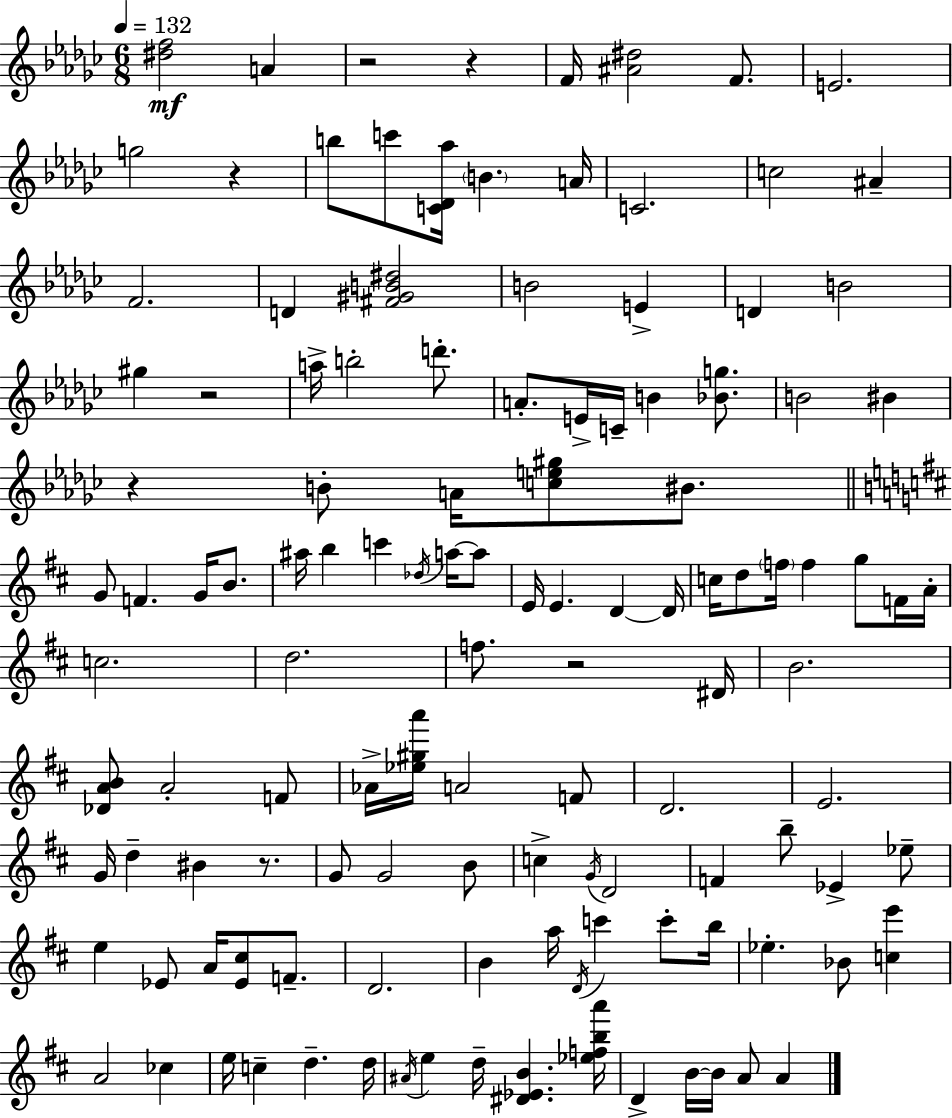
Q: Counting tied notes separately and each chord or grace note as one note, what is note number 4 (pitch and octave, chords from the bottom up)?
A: [A#4,D#5]